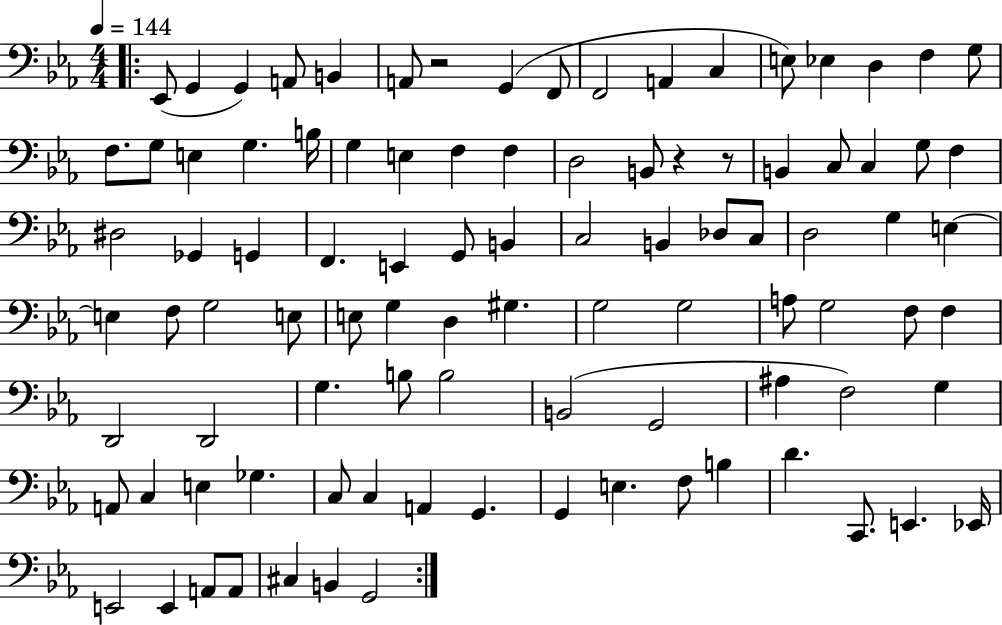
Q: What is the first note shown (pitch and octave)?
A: Eb2